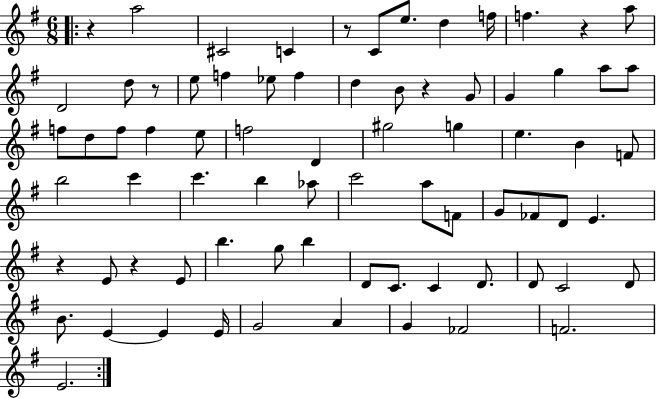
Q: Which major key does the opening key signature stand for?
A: G major